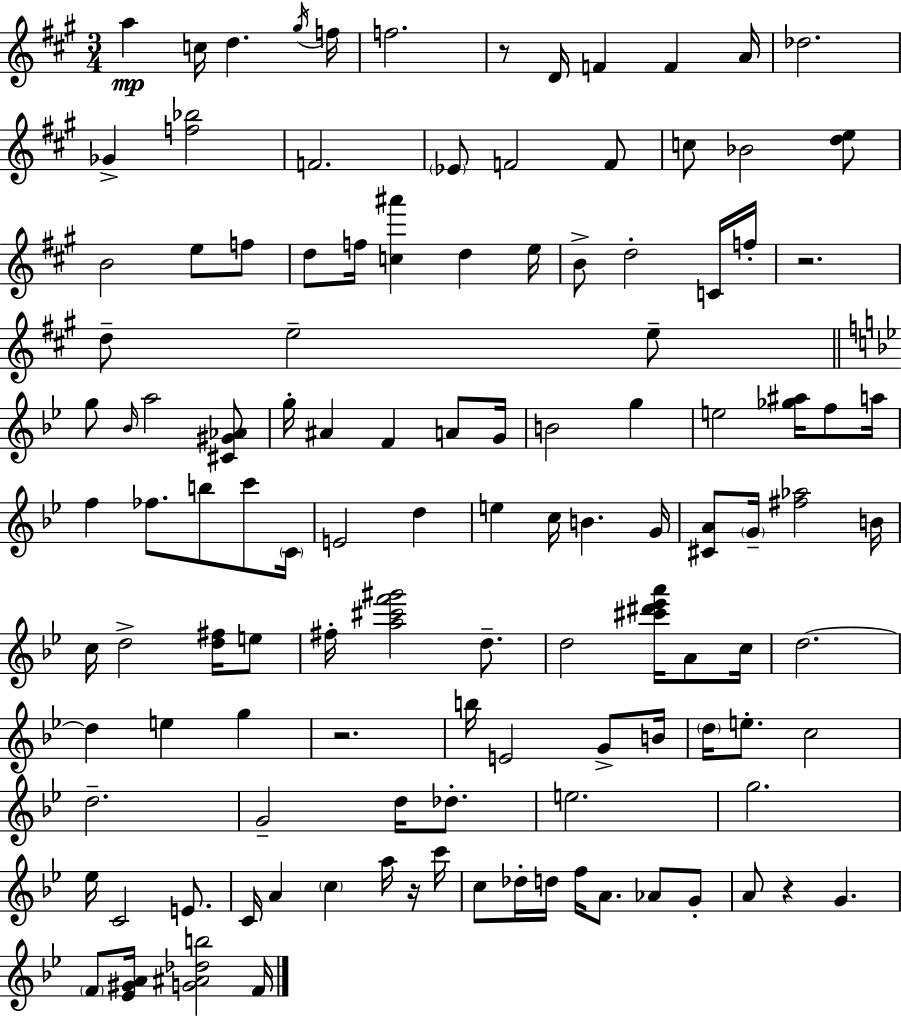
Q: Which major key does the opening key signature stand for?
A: A major